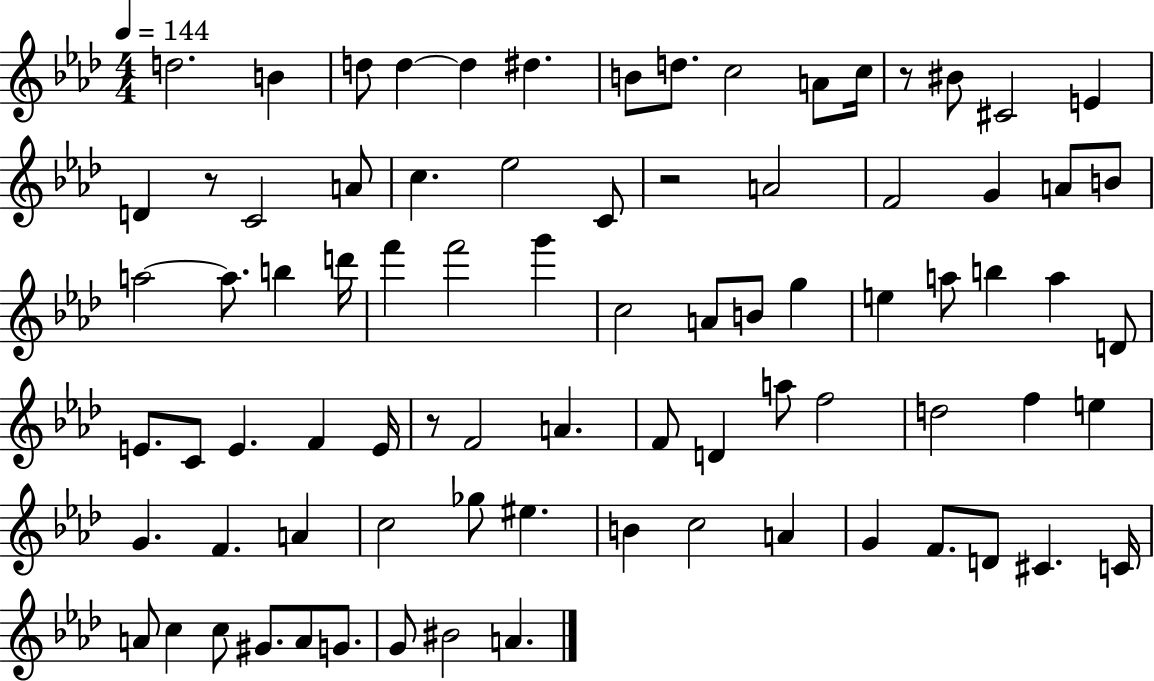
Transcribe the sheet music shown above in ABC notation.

X:1
T:
M:4/4
L:1/8
Q:1/4=144
K:Ab
=d6 =B2 | =d =d2- =d2 ^d3 | =B =d3/2 c4 =A c/2 | z ^B ^C4 =E2 |
=D2 z C4 =A | c3 e4 C | z4 =A4 | F4 G2 =A =B |
=a4- =a3/2 =b2 =d'/2 | f'2 f'4 g'2 | c4 =A =B g2 | =e2 =a =b2 =a2 =D |
=E3/2 C =E3 F2 =E/2 | z F4 =A3 | F =D2 =a f4 | =d4 f2 =e2 |
G3 F3 =A2 | c4 _g ^e3 | =B2 c4 =A2 | G2 F3/2 =D ^C3 =C/2 |
=A c2 c ^G3/2 =A =G3/2 | G ^B4 =A3 |]